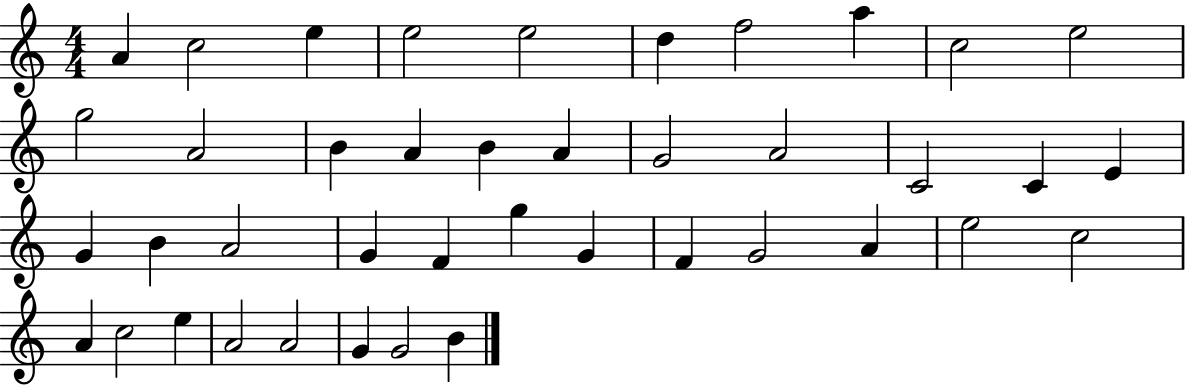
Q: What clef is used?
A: treble